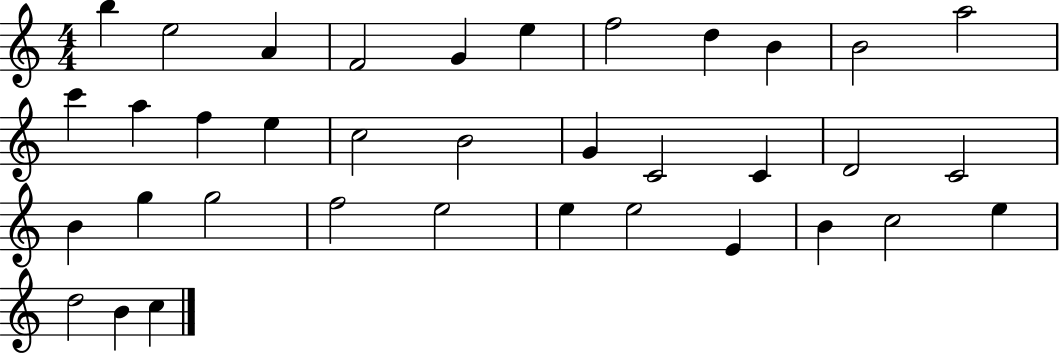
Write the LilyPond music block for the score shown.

{
  \clef treble
  \numericTimeSignature
  \time 4/4
  \key c \major
  b''4 e''2 a'4 | f'2 g'4 e''4 | f''2 d''4 b'4 | b'2 a''2 | \break c'''4 a''4 f''4 e''4 | c''2 b'2 | g'4 c'2 c'4 | d'2 c'2 | \break b'4 g''4 g''2 | f''2 e''2 | e''4 e''2 e'4 | b'4 c''2 e''4 | \break d''2 b'4 c''4 | \bar "|."
}